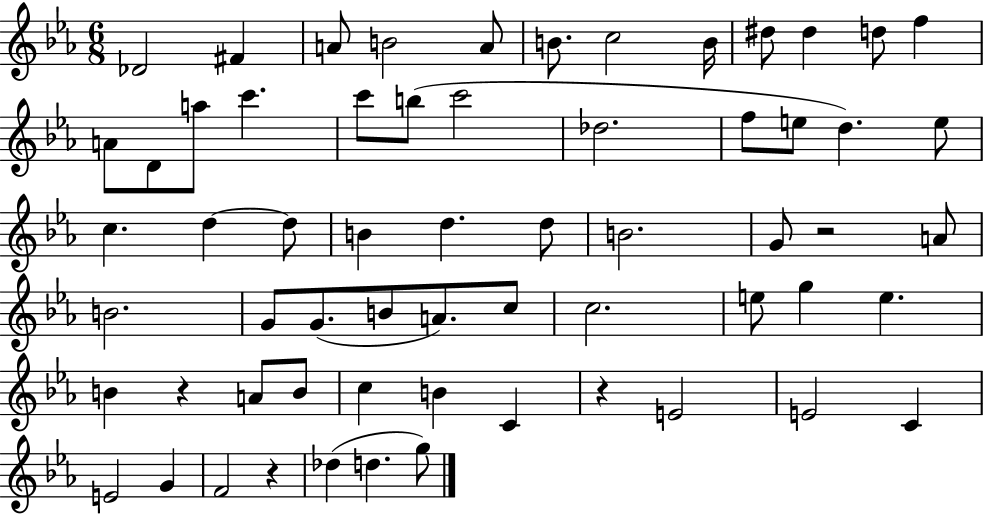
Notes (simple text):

Db4/h F#4/q A4/e B4/h A4/e B4/e. C5/h B4/s D#5/e D#5/q D5/e F5/q A4/e D4/e A5/e C6/q. C6/e B5/e C6/h Db5/h. F5/e E5/e D5/q. E5/e C5/q. D5/q D5/e B4/q D5/q. D5/e B4/h. G4/e R/h A4/e B4/h. G4/e G4/e. B4/e A4/e. C5/e C5/h. E5/e G5/q E5/q. B4/q R/q A4/e B4/e C5/q B4/q C4/q R/q E4/h E4/h C4/q E4/h G4/q F4/h R/q Db5/q D5/q. G5/e